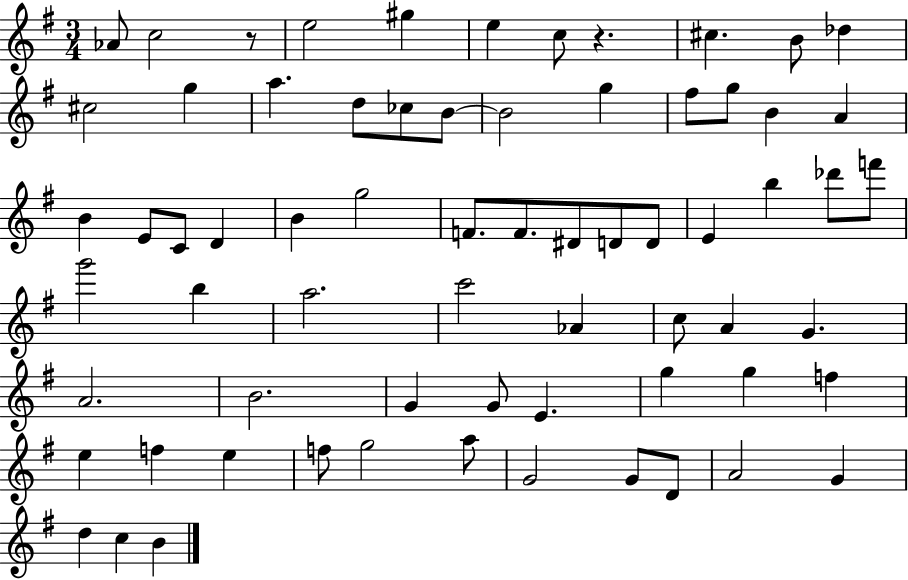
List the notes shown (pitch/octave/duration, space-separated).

Ab4/e C5/h R/e E5/h G#5/q E5/q C5/e R/q. C#5/q. B4/e Db5/q C#5/h G5/q A5/q. D5/e Cb5/e B4/e B4/h G5/q F#5/e G5/e B4/q A4/q B4/q E4/e C4/e D4/q B4/q G5/h F4/e. F4/e. D#4/e D4/e D4/e E4/q B5/q Db6/e F6/e G6/h B5/q A5/h. C6/h Ab4/q C5/e A4/q G4/q. A4/h. B4/h. G4/q G4/e E4/q. G5/q G5/q F5/q E5/q F5/q E5/q F5/e G5/h A5/e G4/h G4/e D4/e A4/h G4/q D5/q C5/q B4/q